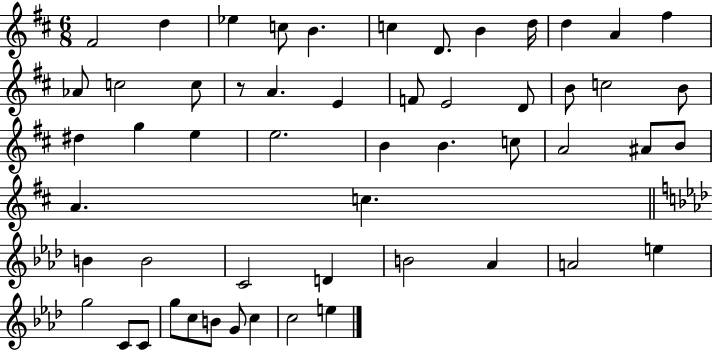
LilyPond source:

{
  \clef treble
  \numericTimeSignature
  \time 6/8
  \key d \major
  fis'2 d''4 | ees''4 c''8 b'4. | c''4 d'8. b'4 d''16 | d''4 a'4 fis''4 | \break aes'8 c''2 c''8 | r8 a'4. e'4 | f'8 e'2 d'8 | b'8 c''2 b'8 | \break dis''4 g''4 e''4 | e''2. | b'4 b'4. c''8 | a'2 ais'8 b'8 | \break a'4. c''4. | \bar "||" \break \key aes \major b'4 b'2 | c'2 d'4 | b'2 aes'4 | a'2 e''4 | \break g''2 c'8 c'8 | g''8 c''8 b'8 g'8 c''4 | c''2 e''4 | \bar "|."
}